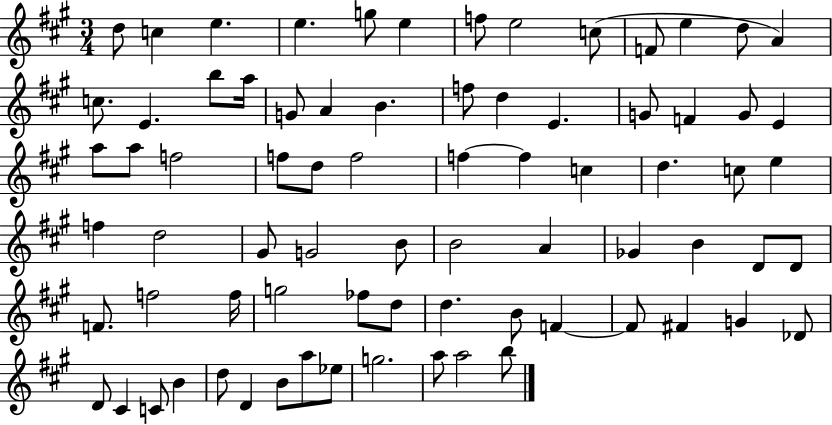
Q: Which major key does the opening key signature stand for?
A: A major